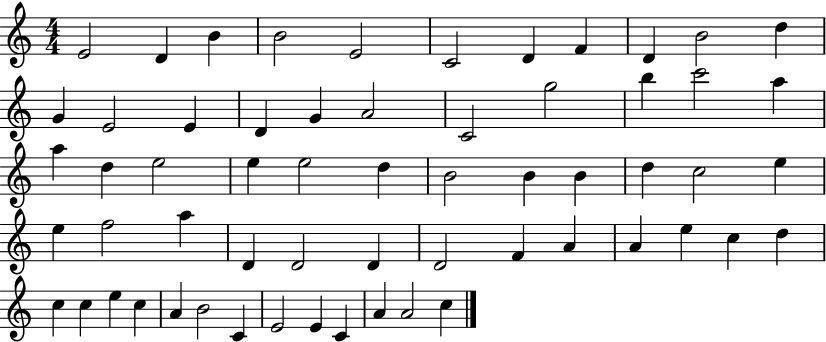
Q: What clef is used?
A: treble